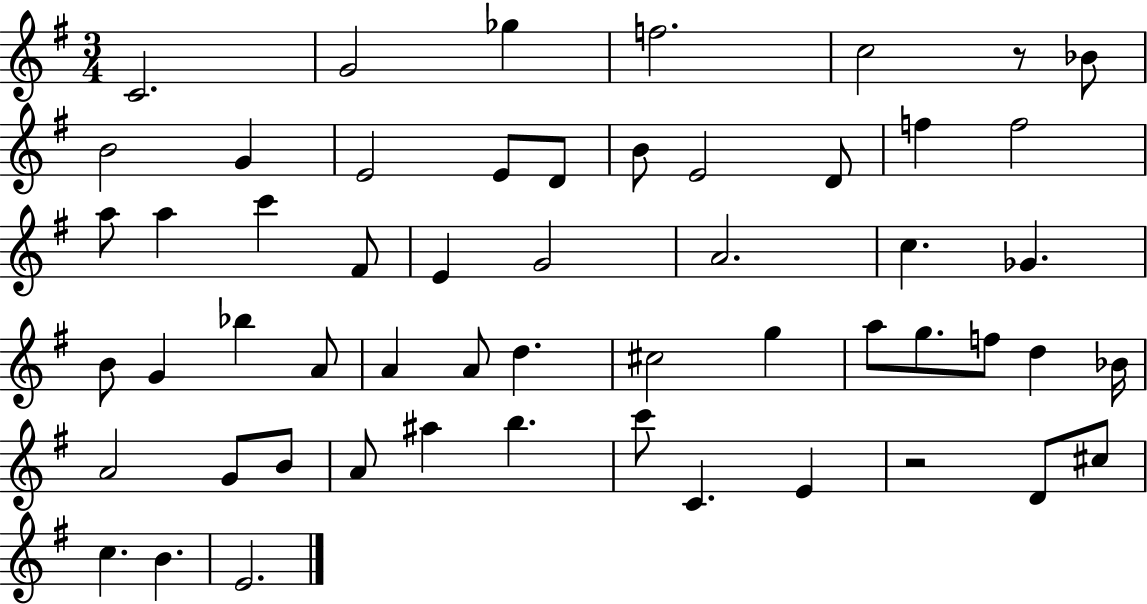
{
  \clef treble
  \numericTimeSignature
  \time 3/4
  \key g \major
  c'2. | g'2 ges''4 | f''2. | c''2 r8 bes'8 | \break b'2 g'4 | e'2 e'8 d'8 | b'8 e'2 d'8 | f''4 f''2 | \break a''8 a''4 c'''4 fis'8 | e'4 g'2 | a'2. | c''4. ges'4. | \break b'8 g'4 bes''4 a'8 | a'4 a'8 d''4. | cis''2 g''4 | a''8 g''8. f''8 d''4 bes'16 | \break a'2 g'8 b'8 | a'8 ais''4 b''4. | c'''8 c'4. e'4 | r2 d'8 cis''8 | \break c''4. b'4. | e'2. | \bar "|."
}